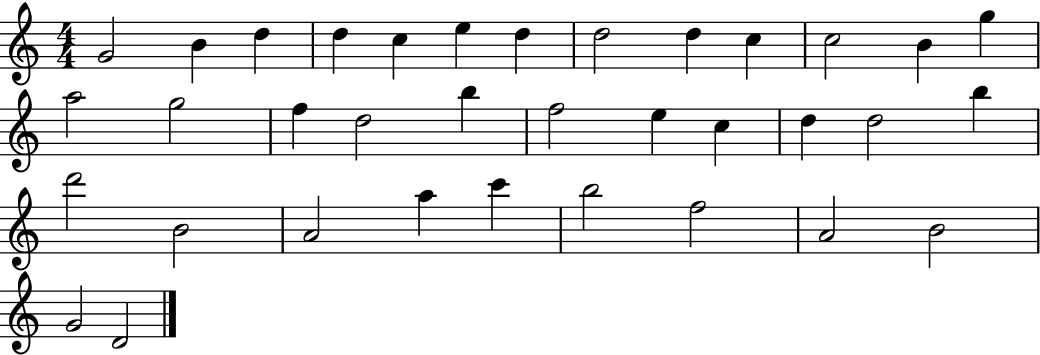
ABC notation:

X:1
T:
M:4/4
L:1/8
K:C
G4 B2 d2 | d2 c2 e2 d2 | d4 d2 c2 | c4 B2 g2 |
a4 g4 | f2 d4 b2 | f4 e2 c2 | d2 d4 b2 |
d'4 B4 | A4 a2 c'2 | b4 f4 | A4 B4 |
G4 D4 |]